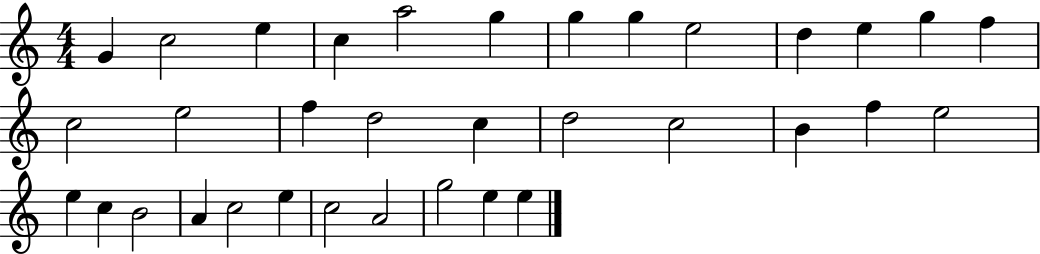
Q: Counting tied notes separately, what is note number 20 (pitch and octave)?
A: C5